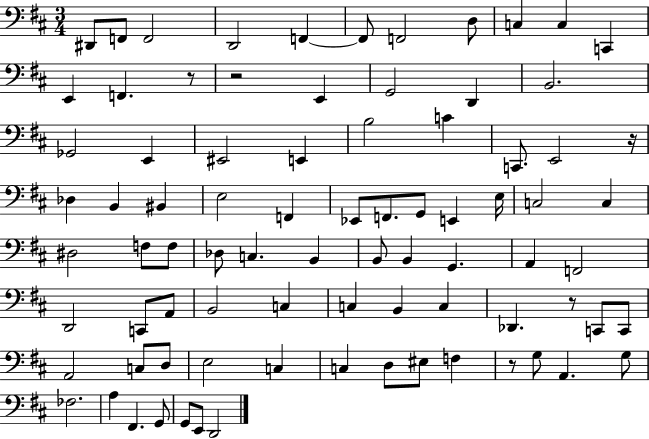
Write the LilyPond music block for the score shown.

{
  \clef bass
  \numericTimeSignature
  \time 3/4
  \key d \major
  dis,8 f,8 f,2 | d,2 f,4~ | f,8 f,2 d8 | c4 c4 c,4 | \break e,4 f,4. r8 | r2 e,4 | g,2 d,4 | b,2. | \break ges,2 e,4 | eis,2 e,4 | b2 c'4 | c,8. e,2 r16 | \break des4 b,4 bis,4 | e2 f,4 | ees,8 f,8. g,8 e,4 e16 | c2 c4 | \break dis2 f8 f8 | des8 c4. b,4 | b,8 b,4 g,4. | a,4 f,2 | \break d,2 c,8 a,8 | b,2 c4 | c4 b,4 c4 | des,4. r8 c,8 c,8 | \break a,2 c8 d8 | e2 c4 | c4 d8 eis8 f4 | r8 g8 a,4. g8 | \break fes2. | a4 fis,4. g,8 | g,8 e,8 d,2 | \bar "|."
}